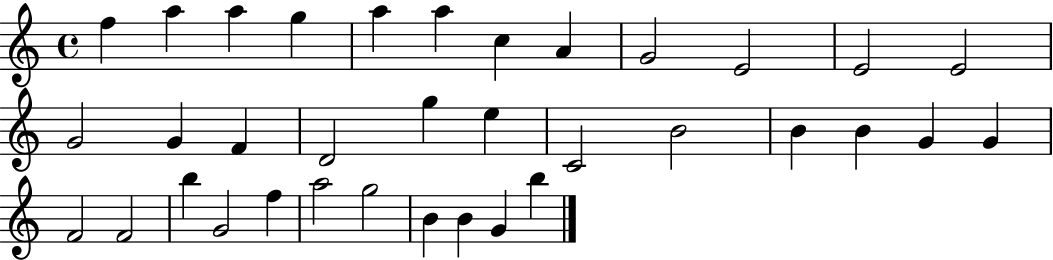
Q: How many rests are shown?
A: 0